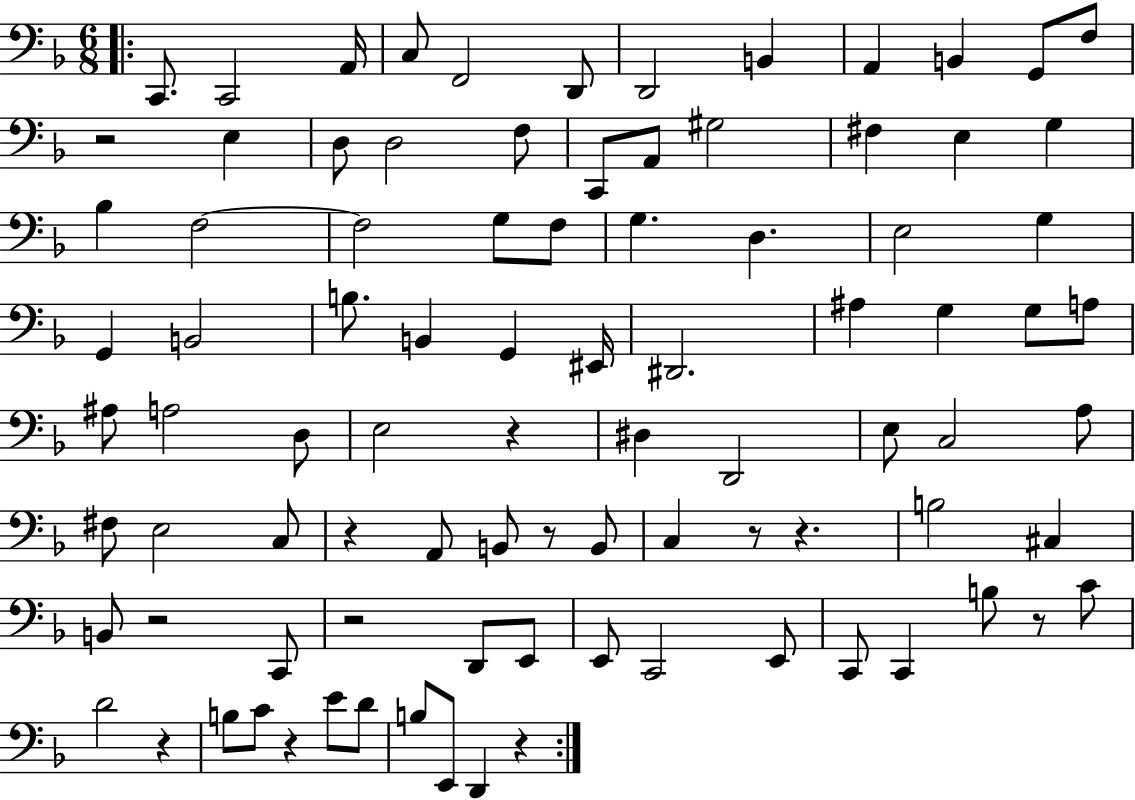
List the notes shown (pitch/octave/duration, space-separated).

C2/e. C2/h A2/s C3/e F2/h D2/e D2/h B2/q A2/q B2/q G2/e F3/e R/h E3/q D3/e D3/h F3/e C2/e A2/e G#3/h F#3/q E3/q G3/q Bb3/q F3/h F3/h G3/e F3/e G3/q. D3/q. E3/h G3/q G2/q B2/h B3/e. B2/q G2/q E#2/s D#2/h. A#3/q G3/q G3/e A3/e A#3/e A3/h D3/e E3/h R/q D#3/q D2/h E3/e C3/h A3/e F#3/e E3/h C3/e R/q A2/e B2/e R/e B2/e C3/q R/e R/q. B3/h C#3/q B2/e R/h C2/e R/h D2/e E2/e E2/e C2/h E2/e C2/e C2/q B3/e R/e C4/e D4/h R/q B3/e C4/e R/q E4/e D4/e B3/e E2/e D2/q R/q